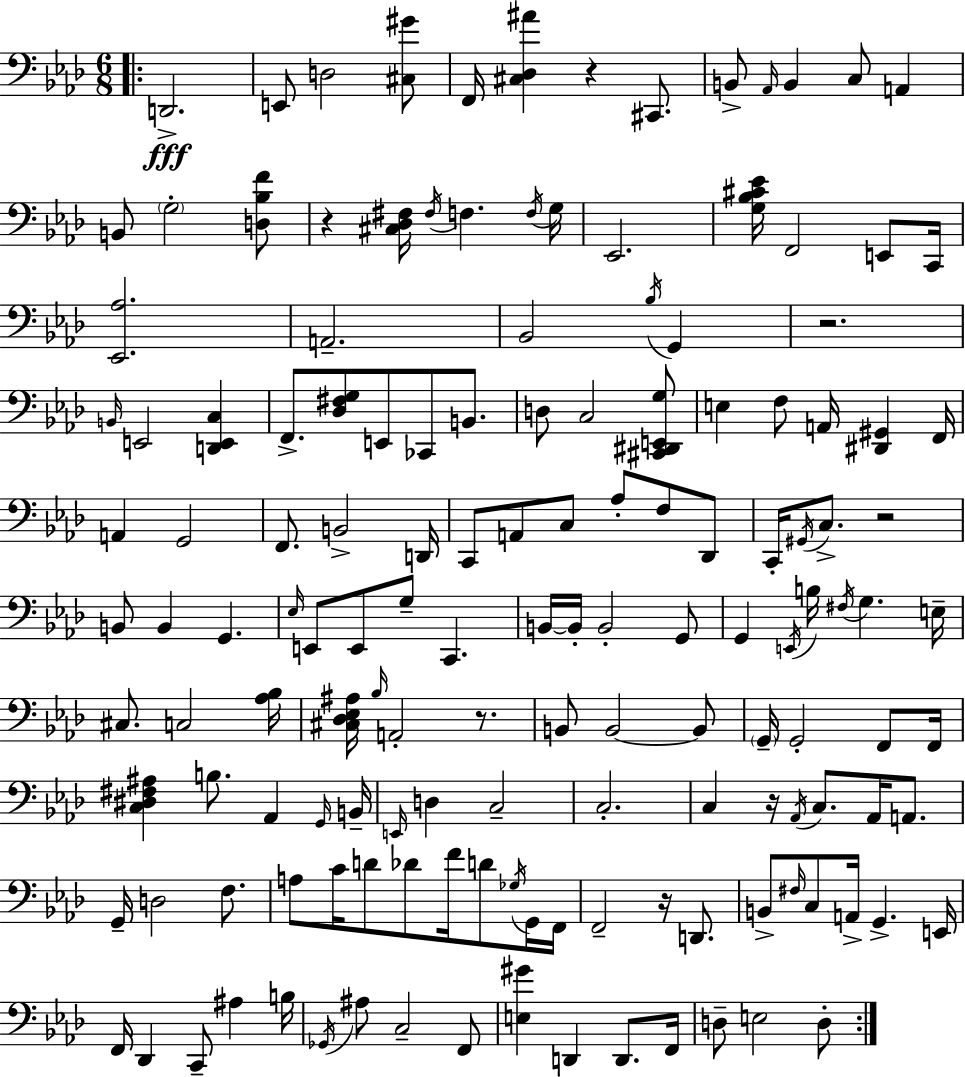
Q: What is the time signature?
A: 6/8